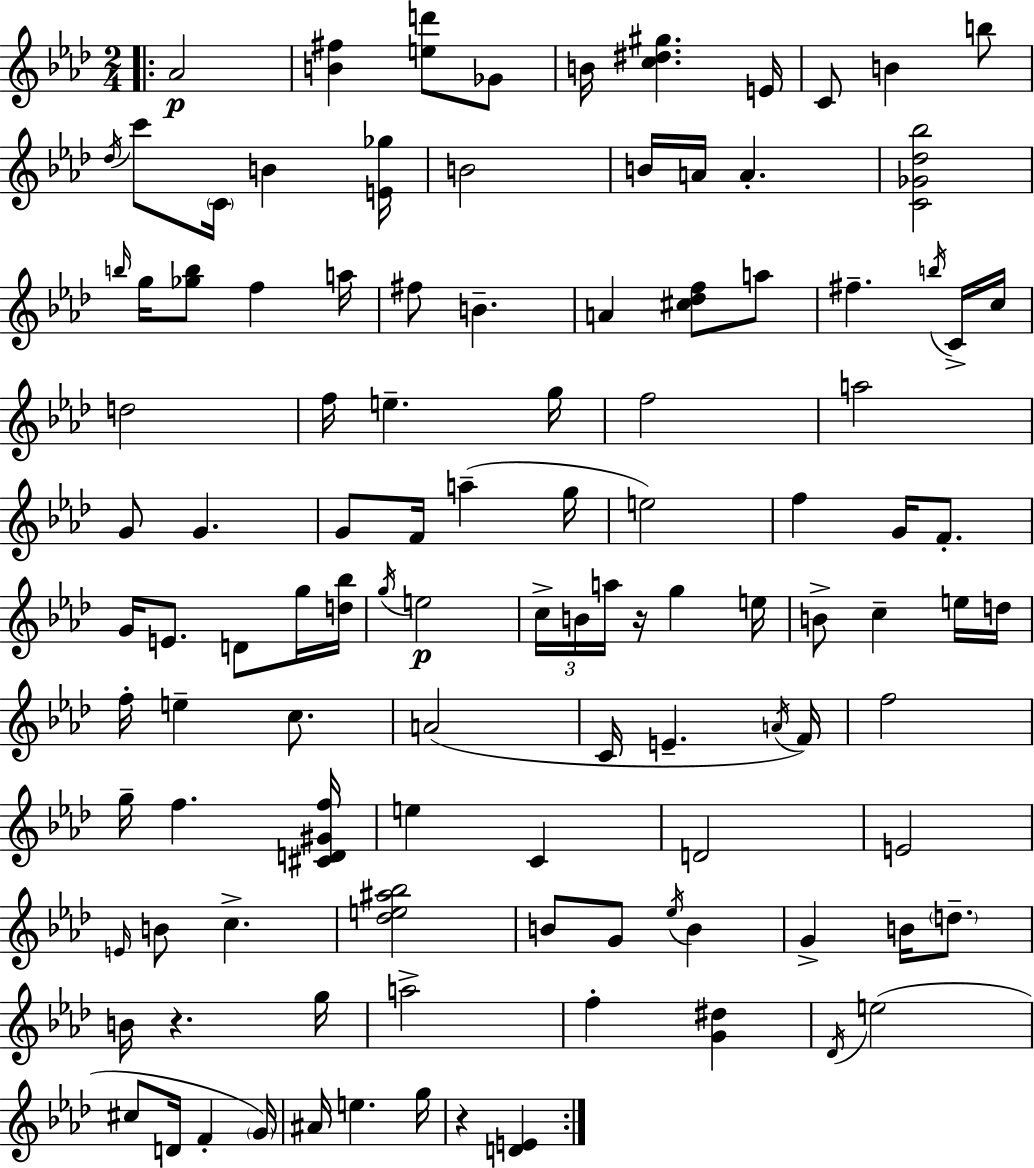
{
  \clef treble
  \numericTimeSignature
  \time 2/4
  \key f \minor
  \repeat volta 2 { \bar ".|:" aes'2\p | <b' fis''>4 <e'' d'''>8 ges'8 | b'16 <c'' dis'' gis''>4. e'16 | c'8 b'4 b''8 | \break \acciaccatura { des''16 } c'''8 \parenthesize c'16 b'4 <e' ges''>16 | b'2 | b'16 a'16 a'4.-. | <c' ges' des'' bes''>2 | \break \grace { b''16 } g''16 <ges'' b''>8 f''4 a''16 | fis''8 b'4.-- | a'4 <cis'' des'' f''>8 a''8 | fis''4.-- \acciaccatura { b''16 } c'16-> c''16 | \break d''2 | f''16 e''4.-- g''16 | f''2 | a''2 | \break g'8 g'4. | g'8 f'16 a''4--( g''16 | e''2) | f''4 g'16 f'8.-. | \break g'16 e'8. d'8 g''16 <d'' bes''>16 | \acciaccatura { g''16 }\p e''2 | \tuplet 3/2 { c''16-> b'16 a''16 } r16 g''4 e''16 | b'8-> c''4-- e''16 d''16 | \break f''16-. e''4-- c''8. | a'2( | c'16 e'4.-- \acciaccatura { a'16 } f'16) | f''2 | \break g''16-- f''4. <cis' d' gis' f''>16 | e''4 c'4 | d'2 | e'2 | \break \grace { e'16 } b'8 c''4.-> | <des'' e'' ais'' bes''>2 | b'8 g'8 \acciaccatura { ees''16 } b'4 | g'4-> b'16 \parenthesize d''8.-- | \break b'16 r4. g''16 | a''2-> | f''4-. <g' dis''>4 | \acciaccatura { des'16 }( e''2 | \break cis''8 d'16 f'4-. \parenthesize g'16) | ais'16 e''4. g''16 | r4 <d' e'>4 | }
}